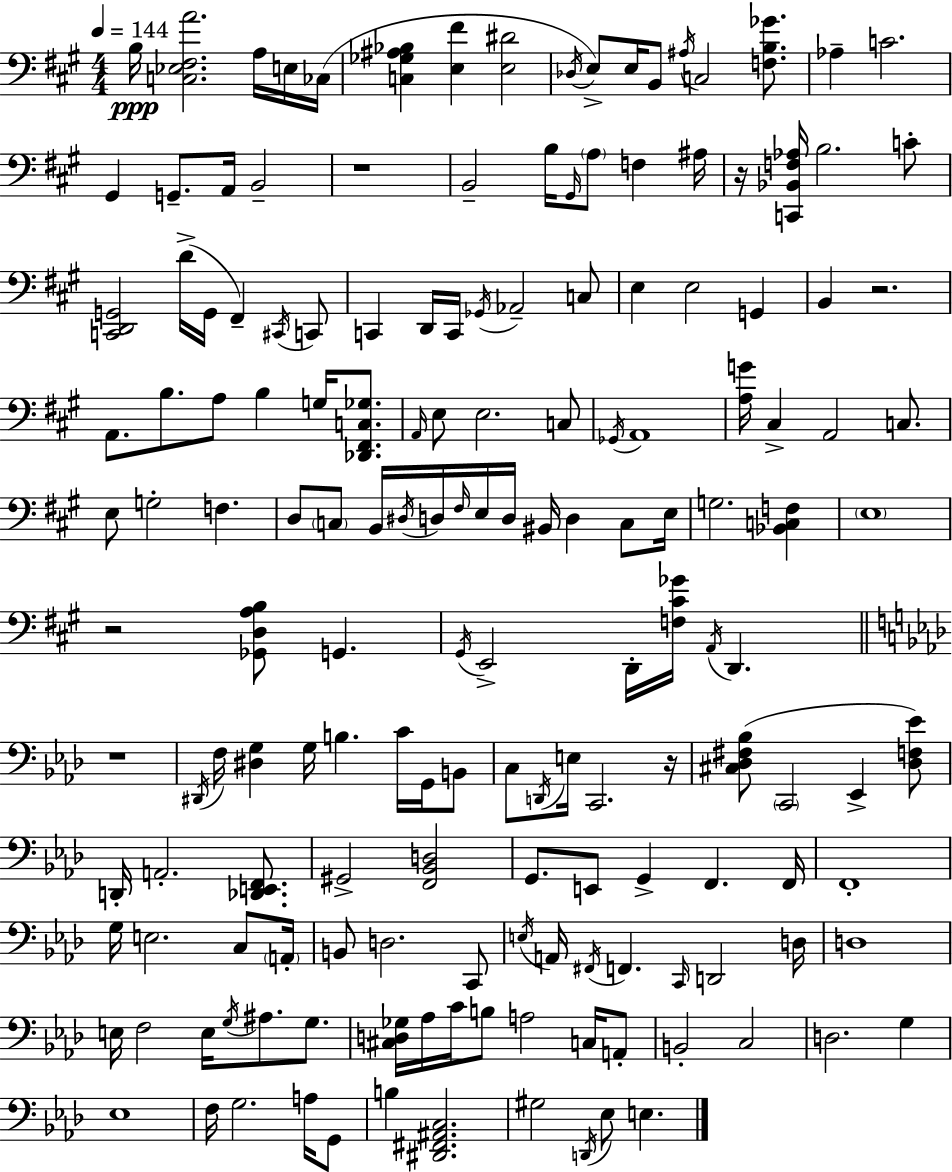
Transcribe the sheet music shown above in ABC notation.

X:1
T:
M:4/4
L:1/8
Q:1/4=144
K:A clef=bass
!ppp!B,/2 [=C,_E,F,A]6 A,/2 =E,/2 (_C,/2 | [=C,_G,^A,_B,]2 [E,F]2 [E,^D]4 | {/_D,/2} !accent!E,) E,/2 B,, {/^A,/2} =C,4 [=F,B,_G]3/2 | !tenuto!_A,2 =C6 |
G,,2 !tenuto!=G,,3/2 A,,/2 !tenuto!B,,4 | z8 | !tenuto!B,,4 B,/2 {G,,/2} A, =F,2 ^A,/2 | z/2 [=C,,_B,,=F,_A,]/2 =B,6 .=C |
[=C,,D,,=G,,]4 (!accent!D/2 =G,,/2 !tenuto!F,,2) {/^C,,/2} =C,, | =C,,2 D,,/2 =C,,/2 {/_G,,/2} !tenuto!_A,,4 =C, | E,2 E,4 =G,,2 | B,,2 z6 |
A,,3/2 B,3/2 A, B,2 =G,/2 [_D,,F,,=C,_G,]3/2 | {A,,/2} E, E,6 =C, | {/_G,,/2} A,,8 | [A,=G]/2 !accent!C,2 A,,4 =C,3/2 |
E, .=G,4 =F,3 | D, =C, B,,/2 {/^D,/2} =D,/2 {F,/2} E,/2 =D,/2 ^B,,/2 =D,2 =C, E,/2 | =G,6 [_B,,=C,=F,]2 | E,8 |
z4 [_G,,D,A,B,] =G,,3 | {/G,,/2} !accent!E,,4 .D,,/2 [=F,C_G]/2 {/A,,/2} D,,3 ||
K:Fm clef=bass
z8 | {/^D,,/2} F,/2 [^D,G,]2 G,/2 =B,3 C/2 G,,/2 =B,, | C, {/=D,,/2} =E,/2 C,,6 z/2 | ([^C,D,^F,B,] =C,,4 !accent!E,,2 [D,=F,E]) |
.=D,,/2 .=A,,6 [_D,,=E,,F,,]3/2 | !accent!^G,,4 [F,,B,,=D,]4 | G,,3/2 =E,, !accent!G,,2 F,,3 F,,/2 | .F,,8 |
G,/2 =E,6 C, .=A,,/2 | =B,, =D,6 C,, | {/=E,/2} =A,,/2 {/^F,,/2} =F,,3 {C,,/2} =D,,4 =D,/2 | =D,8 |
=E,/2 F,4 =E,/2 {/G,/2} ^A,3/2 G,3/2 | [^C,=D,_G,]/2 A,/2 =C/2 =B, =A,4 =C,/2 .=A,, | .=B,,4 C,4 | =D,6 G,2 |
E,8 | F,/2 G,6 =A,/2 G,, | =B,2 [^D,,^F,,^A,,C,]6 | ^G,4 {/=D,,/2} E, =E,3 |]